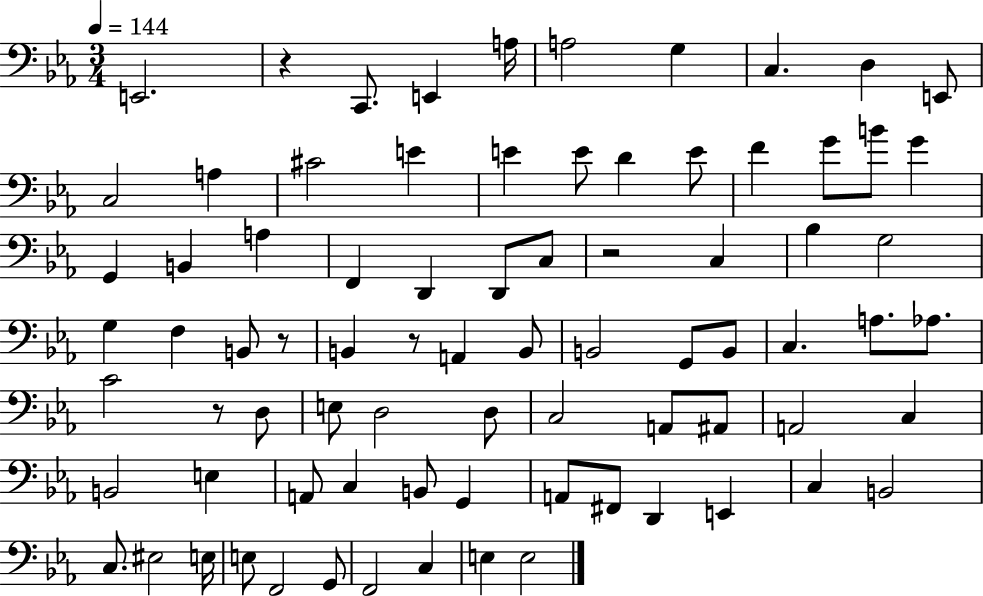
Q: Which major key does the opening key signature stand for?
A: Eb major